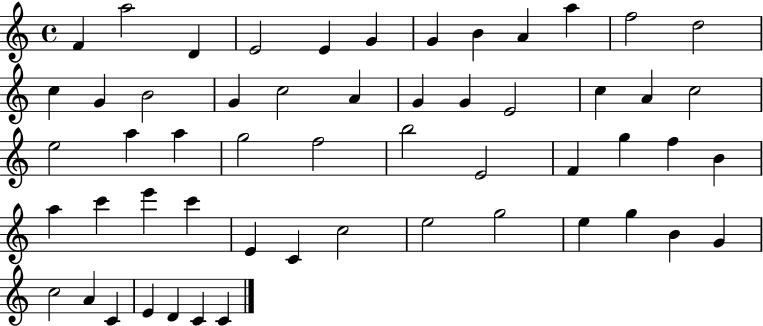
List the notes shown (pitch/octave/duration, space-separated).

F4/q A5/h D4/q E4/h E4/q G4/q G4/q B4/q A4/q A5/q F5/h D5/h C5/q G4/q B4/h G4/q C5/h A4/q G4/q G4/q E4/h C5/q A4/q C5/h E5/h A5/q A5/q G5/h F5/h B5/h E4/h F4/q G5/q F5/q B4/q A5/q C6/q E6/q C6/q E4/q C4/q C5/h E5/h G5/h E5/q G5/q B4/q G4/q C5/h A4/q C4/q E4/q D4/q C4/q C4/q